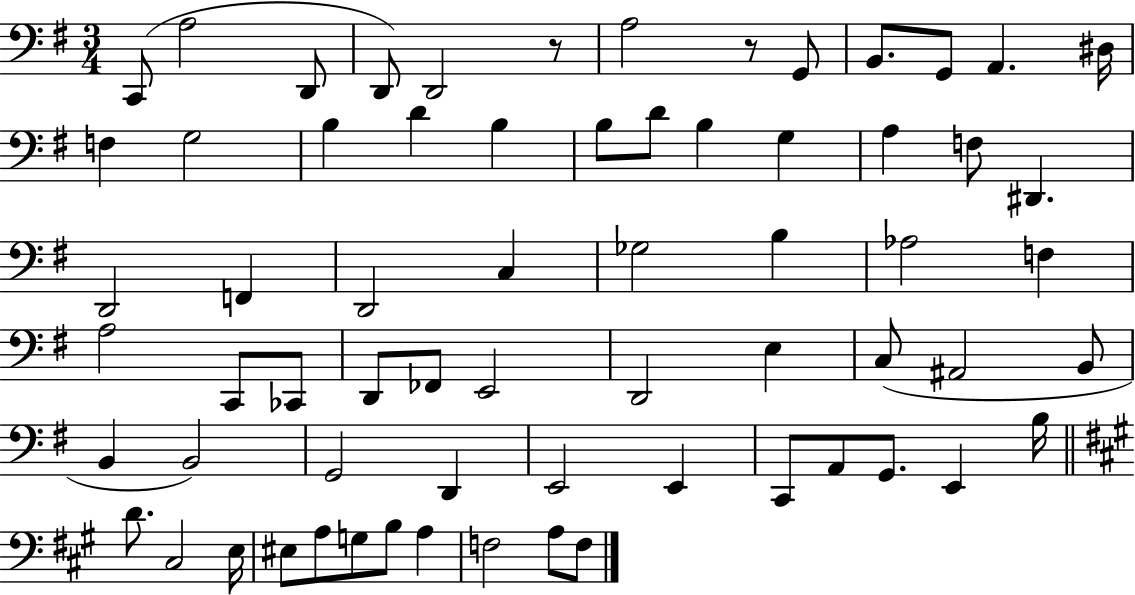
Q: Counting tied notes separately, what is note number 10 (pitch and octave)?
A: A2